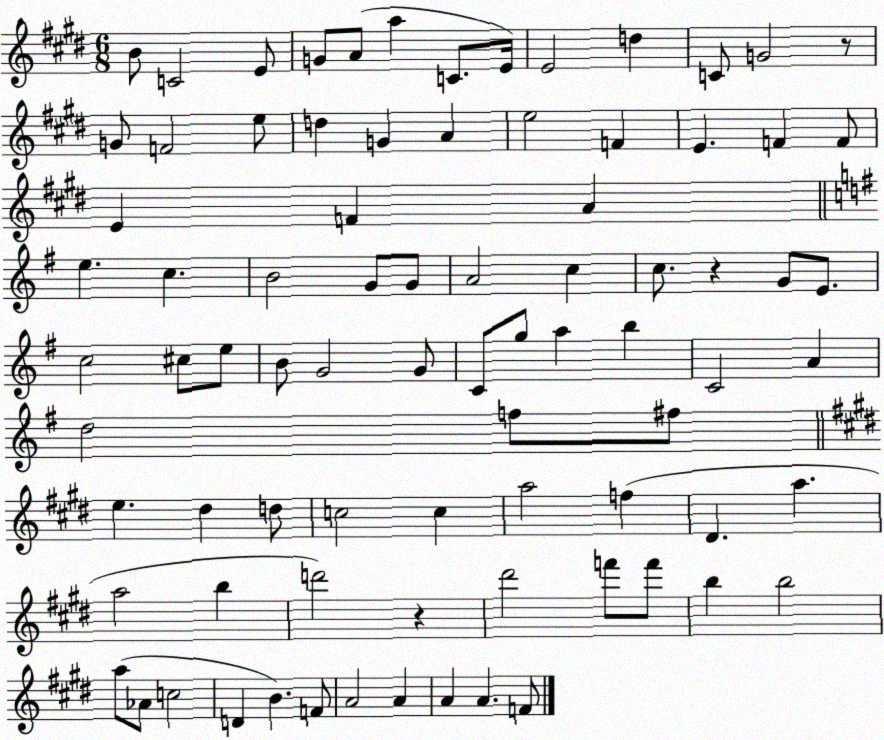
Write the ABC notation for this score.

X:1
T:
M:6/8
L:1/8
K:E
B =C4 E | =G (A a2 =C3/2 E/2) | E4 =d2 | =C =G4 z |
=G =F4 e | =d2 =G2 A2 | e4 =F2 | E3 =F2 =F |
E2 =F2 A2 ||
K:G
e3 c3 | B4 G G | A4 c2 | c3/2 z2 G E3/2 |
c4 ^c e | B G4 G | C g a2 b2 | C4 A2 |
d4 =f ^f ||
K:E
e3 d2 =d | =c4 =c2 | a4 (=f2 | D3 a3 |
a4 b2 | =d'4) z2 | d'4 =f' =f' | b2 b4 |
(a _A =c4 | =D2 B3) =F | A4 A2 | A2 A3 =F |]